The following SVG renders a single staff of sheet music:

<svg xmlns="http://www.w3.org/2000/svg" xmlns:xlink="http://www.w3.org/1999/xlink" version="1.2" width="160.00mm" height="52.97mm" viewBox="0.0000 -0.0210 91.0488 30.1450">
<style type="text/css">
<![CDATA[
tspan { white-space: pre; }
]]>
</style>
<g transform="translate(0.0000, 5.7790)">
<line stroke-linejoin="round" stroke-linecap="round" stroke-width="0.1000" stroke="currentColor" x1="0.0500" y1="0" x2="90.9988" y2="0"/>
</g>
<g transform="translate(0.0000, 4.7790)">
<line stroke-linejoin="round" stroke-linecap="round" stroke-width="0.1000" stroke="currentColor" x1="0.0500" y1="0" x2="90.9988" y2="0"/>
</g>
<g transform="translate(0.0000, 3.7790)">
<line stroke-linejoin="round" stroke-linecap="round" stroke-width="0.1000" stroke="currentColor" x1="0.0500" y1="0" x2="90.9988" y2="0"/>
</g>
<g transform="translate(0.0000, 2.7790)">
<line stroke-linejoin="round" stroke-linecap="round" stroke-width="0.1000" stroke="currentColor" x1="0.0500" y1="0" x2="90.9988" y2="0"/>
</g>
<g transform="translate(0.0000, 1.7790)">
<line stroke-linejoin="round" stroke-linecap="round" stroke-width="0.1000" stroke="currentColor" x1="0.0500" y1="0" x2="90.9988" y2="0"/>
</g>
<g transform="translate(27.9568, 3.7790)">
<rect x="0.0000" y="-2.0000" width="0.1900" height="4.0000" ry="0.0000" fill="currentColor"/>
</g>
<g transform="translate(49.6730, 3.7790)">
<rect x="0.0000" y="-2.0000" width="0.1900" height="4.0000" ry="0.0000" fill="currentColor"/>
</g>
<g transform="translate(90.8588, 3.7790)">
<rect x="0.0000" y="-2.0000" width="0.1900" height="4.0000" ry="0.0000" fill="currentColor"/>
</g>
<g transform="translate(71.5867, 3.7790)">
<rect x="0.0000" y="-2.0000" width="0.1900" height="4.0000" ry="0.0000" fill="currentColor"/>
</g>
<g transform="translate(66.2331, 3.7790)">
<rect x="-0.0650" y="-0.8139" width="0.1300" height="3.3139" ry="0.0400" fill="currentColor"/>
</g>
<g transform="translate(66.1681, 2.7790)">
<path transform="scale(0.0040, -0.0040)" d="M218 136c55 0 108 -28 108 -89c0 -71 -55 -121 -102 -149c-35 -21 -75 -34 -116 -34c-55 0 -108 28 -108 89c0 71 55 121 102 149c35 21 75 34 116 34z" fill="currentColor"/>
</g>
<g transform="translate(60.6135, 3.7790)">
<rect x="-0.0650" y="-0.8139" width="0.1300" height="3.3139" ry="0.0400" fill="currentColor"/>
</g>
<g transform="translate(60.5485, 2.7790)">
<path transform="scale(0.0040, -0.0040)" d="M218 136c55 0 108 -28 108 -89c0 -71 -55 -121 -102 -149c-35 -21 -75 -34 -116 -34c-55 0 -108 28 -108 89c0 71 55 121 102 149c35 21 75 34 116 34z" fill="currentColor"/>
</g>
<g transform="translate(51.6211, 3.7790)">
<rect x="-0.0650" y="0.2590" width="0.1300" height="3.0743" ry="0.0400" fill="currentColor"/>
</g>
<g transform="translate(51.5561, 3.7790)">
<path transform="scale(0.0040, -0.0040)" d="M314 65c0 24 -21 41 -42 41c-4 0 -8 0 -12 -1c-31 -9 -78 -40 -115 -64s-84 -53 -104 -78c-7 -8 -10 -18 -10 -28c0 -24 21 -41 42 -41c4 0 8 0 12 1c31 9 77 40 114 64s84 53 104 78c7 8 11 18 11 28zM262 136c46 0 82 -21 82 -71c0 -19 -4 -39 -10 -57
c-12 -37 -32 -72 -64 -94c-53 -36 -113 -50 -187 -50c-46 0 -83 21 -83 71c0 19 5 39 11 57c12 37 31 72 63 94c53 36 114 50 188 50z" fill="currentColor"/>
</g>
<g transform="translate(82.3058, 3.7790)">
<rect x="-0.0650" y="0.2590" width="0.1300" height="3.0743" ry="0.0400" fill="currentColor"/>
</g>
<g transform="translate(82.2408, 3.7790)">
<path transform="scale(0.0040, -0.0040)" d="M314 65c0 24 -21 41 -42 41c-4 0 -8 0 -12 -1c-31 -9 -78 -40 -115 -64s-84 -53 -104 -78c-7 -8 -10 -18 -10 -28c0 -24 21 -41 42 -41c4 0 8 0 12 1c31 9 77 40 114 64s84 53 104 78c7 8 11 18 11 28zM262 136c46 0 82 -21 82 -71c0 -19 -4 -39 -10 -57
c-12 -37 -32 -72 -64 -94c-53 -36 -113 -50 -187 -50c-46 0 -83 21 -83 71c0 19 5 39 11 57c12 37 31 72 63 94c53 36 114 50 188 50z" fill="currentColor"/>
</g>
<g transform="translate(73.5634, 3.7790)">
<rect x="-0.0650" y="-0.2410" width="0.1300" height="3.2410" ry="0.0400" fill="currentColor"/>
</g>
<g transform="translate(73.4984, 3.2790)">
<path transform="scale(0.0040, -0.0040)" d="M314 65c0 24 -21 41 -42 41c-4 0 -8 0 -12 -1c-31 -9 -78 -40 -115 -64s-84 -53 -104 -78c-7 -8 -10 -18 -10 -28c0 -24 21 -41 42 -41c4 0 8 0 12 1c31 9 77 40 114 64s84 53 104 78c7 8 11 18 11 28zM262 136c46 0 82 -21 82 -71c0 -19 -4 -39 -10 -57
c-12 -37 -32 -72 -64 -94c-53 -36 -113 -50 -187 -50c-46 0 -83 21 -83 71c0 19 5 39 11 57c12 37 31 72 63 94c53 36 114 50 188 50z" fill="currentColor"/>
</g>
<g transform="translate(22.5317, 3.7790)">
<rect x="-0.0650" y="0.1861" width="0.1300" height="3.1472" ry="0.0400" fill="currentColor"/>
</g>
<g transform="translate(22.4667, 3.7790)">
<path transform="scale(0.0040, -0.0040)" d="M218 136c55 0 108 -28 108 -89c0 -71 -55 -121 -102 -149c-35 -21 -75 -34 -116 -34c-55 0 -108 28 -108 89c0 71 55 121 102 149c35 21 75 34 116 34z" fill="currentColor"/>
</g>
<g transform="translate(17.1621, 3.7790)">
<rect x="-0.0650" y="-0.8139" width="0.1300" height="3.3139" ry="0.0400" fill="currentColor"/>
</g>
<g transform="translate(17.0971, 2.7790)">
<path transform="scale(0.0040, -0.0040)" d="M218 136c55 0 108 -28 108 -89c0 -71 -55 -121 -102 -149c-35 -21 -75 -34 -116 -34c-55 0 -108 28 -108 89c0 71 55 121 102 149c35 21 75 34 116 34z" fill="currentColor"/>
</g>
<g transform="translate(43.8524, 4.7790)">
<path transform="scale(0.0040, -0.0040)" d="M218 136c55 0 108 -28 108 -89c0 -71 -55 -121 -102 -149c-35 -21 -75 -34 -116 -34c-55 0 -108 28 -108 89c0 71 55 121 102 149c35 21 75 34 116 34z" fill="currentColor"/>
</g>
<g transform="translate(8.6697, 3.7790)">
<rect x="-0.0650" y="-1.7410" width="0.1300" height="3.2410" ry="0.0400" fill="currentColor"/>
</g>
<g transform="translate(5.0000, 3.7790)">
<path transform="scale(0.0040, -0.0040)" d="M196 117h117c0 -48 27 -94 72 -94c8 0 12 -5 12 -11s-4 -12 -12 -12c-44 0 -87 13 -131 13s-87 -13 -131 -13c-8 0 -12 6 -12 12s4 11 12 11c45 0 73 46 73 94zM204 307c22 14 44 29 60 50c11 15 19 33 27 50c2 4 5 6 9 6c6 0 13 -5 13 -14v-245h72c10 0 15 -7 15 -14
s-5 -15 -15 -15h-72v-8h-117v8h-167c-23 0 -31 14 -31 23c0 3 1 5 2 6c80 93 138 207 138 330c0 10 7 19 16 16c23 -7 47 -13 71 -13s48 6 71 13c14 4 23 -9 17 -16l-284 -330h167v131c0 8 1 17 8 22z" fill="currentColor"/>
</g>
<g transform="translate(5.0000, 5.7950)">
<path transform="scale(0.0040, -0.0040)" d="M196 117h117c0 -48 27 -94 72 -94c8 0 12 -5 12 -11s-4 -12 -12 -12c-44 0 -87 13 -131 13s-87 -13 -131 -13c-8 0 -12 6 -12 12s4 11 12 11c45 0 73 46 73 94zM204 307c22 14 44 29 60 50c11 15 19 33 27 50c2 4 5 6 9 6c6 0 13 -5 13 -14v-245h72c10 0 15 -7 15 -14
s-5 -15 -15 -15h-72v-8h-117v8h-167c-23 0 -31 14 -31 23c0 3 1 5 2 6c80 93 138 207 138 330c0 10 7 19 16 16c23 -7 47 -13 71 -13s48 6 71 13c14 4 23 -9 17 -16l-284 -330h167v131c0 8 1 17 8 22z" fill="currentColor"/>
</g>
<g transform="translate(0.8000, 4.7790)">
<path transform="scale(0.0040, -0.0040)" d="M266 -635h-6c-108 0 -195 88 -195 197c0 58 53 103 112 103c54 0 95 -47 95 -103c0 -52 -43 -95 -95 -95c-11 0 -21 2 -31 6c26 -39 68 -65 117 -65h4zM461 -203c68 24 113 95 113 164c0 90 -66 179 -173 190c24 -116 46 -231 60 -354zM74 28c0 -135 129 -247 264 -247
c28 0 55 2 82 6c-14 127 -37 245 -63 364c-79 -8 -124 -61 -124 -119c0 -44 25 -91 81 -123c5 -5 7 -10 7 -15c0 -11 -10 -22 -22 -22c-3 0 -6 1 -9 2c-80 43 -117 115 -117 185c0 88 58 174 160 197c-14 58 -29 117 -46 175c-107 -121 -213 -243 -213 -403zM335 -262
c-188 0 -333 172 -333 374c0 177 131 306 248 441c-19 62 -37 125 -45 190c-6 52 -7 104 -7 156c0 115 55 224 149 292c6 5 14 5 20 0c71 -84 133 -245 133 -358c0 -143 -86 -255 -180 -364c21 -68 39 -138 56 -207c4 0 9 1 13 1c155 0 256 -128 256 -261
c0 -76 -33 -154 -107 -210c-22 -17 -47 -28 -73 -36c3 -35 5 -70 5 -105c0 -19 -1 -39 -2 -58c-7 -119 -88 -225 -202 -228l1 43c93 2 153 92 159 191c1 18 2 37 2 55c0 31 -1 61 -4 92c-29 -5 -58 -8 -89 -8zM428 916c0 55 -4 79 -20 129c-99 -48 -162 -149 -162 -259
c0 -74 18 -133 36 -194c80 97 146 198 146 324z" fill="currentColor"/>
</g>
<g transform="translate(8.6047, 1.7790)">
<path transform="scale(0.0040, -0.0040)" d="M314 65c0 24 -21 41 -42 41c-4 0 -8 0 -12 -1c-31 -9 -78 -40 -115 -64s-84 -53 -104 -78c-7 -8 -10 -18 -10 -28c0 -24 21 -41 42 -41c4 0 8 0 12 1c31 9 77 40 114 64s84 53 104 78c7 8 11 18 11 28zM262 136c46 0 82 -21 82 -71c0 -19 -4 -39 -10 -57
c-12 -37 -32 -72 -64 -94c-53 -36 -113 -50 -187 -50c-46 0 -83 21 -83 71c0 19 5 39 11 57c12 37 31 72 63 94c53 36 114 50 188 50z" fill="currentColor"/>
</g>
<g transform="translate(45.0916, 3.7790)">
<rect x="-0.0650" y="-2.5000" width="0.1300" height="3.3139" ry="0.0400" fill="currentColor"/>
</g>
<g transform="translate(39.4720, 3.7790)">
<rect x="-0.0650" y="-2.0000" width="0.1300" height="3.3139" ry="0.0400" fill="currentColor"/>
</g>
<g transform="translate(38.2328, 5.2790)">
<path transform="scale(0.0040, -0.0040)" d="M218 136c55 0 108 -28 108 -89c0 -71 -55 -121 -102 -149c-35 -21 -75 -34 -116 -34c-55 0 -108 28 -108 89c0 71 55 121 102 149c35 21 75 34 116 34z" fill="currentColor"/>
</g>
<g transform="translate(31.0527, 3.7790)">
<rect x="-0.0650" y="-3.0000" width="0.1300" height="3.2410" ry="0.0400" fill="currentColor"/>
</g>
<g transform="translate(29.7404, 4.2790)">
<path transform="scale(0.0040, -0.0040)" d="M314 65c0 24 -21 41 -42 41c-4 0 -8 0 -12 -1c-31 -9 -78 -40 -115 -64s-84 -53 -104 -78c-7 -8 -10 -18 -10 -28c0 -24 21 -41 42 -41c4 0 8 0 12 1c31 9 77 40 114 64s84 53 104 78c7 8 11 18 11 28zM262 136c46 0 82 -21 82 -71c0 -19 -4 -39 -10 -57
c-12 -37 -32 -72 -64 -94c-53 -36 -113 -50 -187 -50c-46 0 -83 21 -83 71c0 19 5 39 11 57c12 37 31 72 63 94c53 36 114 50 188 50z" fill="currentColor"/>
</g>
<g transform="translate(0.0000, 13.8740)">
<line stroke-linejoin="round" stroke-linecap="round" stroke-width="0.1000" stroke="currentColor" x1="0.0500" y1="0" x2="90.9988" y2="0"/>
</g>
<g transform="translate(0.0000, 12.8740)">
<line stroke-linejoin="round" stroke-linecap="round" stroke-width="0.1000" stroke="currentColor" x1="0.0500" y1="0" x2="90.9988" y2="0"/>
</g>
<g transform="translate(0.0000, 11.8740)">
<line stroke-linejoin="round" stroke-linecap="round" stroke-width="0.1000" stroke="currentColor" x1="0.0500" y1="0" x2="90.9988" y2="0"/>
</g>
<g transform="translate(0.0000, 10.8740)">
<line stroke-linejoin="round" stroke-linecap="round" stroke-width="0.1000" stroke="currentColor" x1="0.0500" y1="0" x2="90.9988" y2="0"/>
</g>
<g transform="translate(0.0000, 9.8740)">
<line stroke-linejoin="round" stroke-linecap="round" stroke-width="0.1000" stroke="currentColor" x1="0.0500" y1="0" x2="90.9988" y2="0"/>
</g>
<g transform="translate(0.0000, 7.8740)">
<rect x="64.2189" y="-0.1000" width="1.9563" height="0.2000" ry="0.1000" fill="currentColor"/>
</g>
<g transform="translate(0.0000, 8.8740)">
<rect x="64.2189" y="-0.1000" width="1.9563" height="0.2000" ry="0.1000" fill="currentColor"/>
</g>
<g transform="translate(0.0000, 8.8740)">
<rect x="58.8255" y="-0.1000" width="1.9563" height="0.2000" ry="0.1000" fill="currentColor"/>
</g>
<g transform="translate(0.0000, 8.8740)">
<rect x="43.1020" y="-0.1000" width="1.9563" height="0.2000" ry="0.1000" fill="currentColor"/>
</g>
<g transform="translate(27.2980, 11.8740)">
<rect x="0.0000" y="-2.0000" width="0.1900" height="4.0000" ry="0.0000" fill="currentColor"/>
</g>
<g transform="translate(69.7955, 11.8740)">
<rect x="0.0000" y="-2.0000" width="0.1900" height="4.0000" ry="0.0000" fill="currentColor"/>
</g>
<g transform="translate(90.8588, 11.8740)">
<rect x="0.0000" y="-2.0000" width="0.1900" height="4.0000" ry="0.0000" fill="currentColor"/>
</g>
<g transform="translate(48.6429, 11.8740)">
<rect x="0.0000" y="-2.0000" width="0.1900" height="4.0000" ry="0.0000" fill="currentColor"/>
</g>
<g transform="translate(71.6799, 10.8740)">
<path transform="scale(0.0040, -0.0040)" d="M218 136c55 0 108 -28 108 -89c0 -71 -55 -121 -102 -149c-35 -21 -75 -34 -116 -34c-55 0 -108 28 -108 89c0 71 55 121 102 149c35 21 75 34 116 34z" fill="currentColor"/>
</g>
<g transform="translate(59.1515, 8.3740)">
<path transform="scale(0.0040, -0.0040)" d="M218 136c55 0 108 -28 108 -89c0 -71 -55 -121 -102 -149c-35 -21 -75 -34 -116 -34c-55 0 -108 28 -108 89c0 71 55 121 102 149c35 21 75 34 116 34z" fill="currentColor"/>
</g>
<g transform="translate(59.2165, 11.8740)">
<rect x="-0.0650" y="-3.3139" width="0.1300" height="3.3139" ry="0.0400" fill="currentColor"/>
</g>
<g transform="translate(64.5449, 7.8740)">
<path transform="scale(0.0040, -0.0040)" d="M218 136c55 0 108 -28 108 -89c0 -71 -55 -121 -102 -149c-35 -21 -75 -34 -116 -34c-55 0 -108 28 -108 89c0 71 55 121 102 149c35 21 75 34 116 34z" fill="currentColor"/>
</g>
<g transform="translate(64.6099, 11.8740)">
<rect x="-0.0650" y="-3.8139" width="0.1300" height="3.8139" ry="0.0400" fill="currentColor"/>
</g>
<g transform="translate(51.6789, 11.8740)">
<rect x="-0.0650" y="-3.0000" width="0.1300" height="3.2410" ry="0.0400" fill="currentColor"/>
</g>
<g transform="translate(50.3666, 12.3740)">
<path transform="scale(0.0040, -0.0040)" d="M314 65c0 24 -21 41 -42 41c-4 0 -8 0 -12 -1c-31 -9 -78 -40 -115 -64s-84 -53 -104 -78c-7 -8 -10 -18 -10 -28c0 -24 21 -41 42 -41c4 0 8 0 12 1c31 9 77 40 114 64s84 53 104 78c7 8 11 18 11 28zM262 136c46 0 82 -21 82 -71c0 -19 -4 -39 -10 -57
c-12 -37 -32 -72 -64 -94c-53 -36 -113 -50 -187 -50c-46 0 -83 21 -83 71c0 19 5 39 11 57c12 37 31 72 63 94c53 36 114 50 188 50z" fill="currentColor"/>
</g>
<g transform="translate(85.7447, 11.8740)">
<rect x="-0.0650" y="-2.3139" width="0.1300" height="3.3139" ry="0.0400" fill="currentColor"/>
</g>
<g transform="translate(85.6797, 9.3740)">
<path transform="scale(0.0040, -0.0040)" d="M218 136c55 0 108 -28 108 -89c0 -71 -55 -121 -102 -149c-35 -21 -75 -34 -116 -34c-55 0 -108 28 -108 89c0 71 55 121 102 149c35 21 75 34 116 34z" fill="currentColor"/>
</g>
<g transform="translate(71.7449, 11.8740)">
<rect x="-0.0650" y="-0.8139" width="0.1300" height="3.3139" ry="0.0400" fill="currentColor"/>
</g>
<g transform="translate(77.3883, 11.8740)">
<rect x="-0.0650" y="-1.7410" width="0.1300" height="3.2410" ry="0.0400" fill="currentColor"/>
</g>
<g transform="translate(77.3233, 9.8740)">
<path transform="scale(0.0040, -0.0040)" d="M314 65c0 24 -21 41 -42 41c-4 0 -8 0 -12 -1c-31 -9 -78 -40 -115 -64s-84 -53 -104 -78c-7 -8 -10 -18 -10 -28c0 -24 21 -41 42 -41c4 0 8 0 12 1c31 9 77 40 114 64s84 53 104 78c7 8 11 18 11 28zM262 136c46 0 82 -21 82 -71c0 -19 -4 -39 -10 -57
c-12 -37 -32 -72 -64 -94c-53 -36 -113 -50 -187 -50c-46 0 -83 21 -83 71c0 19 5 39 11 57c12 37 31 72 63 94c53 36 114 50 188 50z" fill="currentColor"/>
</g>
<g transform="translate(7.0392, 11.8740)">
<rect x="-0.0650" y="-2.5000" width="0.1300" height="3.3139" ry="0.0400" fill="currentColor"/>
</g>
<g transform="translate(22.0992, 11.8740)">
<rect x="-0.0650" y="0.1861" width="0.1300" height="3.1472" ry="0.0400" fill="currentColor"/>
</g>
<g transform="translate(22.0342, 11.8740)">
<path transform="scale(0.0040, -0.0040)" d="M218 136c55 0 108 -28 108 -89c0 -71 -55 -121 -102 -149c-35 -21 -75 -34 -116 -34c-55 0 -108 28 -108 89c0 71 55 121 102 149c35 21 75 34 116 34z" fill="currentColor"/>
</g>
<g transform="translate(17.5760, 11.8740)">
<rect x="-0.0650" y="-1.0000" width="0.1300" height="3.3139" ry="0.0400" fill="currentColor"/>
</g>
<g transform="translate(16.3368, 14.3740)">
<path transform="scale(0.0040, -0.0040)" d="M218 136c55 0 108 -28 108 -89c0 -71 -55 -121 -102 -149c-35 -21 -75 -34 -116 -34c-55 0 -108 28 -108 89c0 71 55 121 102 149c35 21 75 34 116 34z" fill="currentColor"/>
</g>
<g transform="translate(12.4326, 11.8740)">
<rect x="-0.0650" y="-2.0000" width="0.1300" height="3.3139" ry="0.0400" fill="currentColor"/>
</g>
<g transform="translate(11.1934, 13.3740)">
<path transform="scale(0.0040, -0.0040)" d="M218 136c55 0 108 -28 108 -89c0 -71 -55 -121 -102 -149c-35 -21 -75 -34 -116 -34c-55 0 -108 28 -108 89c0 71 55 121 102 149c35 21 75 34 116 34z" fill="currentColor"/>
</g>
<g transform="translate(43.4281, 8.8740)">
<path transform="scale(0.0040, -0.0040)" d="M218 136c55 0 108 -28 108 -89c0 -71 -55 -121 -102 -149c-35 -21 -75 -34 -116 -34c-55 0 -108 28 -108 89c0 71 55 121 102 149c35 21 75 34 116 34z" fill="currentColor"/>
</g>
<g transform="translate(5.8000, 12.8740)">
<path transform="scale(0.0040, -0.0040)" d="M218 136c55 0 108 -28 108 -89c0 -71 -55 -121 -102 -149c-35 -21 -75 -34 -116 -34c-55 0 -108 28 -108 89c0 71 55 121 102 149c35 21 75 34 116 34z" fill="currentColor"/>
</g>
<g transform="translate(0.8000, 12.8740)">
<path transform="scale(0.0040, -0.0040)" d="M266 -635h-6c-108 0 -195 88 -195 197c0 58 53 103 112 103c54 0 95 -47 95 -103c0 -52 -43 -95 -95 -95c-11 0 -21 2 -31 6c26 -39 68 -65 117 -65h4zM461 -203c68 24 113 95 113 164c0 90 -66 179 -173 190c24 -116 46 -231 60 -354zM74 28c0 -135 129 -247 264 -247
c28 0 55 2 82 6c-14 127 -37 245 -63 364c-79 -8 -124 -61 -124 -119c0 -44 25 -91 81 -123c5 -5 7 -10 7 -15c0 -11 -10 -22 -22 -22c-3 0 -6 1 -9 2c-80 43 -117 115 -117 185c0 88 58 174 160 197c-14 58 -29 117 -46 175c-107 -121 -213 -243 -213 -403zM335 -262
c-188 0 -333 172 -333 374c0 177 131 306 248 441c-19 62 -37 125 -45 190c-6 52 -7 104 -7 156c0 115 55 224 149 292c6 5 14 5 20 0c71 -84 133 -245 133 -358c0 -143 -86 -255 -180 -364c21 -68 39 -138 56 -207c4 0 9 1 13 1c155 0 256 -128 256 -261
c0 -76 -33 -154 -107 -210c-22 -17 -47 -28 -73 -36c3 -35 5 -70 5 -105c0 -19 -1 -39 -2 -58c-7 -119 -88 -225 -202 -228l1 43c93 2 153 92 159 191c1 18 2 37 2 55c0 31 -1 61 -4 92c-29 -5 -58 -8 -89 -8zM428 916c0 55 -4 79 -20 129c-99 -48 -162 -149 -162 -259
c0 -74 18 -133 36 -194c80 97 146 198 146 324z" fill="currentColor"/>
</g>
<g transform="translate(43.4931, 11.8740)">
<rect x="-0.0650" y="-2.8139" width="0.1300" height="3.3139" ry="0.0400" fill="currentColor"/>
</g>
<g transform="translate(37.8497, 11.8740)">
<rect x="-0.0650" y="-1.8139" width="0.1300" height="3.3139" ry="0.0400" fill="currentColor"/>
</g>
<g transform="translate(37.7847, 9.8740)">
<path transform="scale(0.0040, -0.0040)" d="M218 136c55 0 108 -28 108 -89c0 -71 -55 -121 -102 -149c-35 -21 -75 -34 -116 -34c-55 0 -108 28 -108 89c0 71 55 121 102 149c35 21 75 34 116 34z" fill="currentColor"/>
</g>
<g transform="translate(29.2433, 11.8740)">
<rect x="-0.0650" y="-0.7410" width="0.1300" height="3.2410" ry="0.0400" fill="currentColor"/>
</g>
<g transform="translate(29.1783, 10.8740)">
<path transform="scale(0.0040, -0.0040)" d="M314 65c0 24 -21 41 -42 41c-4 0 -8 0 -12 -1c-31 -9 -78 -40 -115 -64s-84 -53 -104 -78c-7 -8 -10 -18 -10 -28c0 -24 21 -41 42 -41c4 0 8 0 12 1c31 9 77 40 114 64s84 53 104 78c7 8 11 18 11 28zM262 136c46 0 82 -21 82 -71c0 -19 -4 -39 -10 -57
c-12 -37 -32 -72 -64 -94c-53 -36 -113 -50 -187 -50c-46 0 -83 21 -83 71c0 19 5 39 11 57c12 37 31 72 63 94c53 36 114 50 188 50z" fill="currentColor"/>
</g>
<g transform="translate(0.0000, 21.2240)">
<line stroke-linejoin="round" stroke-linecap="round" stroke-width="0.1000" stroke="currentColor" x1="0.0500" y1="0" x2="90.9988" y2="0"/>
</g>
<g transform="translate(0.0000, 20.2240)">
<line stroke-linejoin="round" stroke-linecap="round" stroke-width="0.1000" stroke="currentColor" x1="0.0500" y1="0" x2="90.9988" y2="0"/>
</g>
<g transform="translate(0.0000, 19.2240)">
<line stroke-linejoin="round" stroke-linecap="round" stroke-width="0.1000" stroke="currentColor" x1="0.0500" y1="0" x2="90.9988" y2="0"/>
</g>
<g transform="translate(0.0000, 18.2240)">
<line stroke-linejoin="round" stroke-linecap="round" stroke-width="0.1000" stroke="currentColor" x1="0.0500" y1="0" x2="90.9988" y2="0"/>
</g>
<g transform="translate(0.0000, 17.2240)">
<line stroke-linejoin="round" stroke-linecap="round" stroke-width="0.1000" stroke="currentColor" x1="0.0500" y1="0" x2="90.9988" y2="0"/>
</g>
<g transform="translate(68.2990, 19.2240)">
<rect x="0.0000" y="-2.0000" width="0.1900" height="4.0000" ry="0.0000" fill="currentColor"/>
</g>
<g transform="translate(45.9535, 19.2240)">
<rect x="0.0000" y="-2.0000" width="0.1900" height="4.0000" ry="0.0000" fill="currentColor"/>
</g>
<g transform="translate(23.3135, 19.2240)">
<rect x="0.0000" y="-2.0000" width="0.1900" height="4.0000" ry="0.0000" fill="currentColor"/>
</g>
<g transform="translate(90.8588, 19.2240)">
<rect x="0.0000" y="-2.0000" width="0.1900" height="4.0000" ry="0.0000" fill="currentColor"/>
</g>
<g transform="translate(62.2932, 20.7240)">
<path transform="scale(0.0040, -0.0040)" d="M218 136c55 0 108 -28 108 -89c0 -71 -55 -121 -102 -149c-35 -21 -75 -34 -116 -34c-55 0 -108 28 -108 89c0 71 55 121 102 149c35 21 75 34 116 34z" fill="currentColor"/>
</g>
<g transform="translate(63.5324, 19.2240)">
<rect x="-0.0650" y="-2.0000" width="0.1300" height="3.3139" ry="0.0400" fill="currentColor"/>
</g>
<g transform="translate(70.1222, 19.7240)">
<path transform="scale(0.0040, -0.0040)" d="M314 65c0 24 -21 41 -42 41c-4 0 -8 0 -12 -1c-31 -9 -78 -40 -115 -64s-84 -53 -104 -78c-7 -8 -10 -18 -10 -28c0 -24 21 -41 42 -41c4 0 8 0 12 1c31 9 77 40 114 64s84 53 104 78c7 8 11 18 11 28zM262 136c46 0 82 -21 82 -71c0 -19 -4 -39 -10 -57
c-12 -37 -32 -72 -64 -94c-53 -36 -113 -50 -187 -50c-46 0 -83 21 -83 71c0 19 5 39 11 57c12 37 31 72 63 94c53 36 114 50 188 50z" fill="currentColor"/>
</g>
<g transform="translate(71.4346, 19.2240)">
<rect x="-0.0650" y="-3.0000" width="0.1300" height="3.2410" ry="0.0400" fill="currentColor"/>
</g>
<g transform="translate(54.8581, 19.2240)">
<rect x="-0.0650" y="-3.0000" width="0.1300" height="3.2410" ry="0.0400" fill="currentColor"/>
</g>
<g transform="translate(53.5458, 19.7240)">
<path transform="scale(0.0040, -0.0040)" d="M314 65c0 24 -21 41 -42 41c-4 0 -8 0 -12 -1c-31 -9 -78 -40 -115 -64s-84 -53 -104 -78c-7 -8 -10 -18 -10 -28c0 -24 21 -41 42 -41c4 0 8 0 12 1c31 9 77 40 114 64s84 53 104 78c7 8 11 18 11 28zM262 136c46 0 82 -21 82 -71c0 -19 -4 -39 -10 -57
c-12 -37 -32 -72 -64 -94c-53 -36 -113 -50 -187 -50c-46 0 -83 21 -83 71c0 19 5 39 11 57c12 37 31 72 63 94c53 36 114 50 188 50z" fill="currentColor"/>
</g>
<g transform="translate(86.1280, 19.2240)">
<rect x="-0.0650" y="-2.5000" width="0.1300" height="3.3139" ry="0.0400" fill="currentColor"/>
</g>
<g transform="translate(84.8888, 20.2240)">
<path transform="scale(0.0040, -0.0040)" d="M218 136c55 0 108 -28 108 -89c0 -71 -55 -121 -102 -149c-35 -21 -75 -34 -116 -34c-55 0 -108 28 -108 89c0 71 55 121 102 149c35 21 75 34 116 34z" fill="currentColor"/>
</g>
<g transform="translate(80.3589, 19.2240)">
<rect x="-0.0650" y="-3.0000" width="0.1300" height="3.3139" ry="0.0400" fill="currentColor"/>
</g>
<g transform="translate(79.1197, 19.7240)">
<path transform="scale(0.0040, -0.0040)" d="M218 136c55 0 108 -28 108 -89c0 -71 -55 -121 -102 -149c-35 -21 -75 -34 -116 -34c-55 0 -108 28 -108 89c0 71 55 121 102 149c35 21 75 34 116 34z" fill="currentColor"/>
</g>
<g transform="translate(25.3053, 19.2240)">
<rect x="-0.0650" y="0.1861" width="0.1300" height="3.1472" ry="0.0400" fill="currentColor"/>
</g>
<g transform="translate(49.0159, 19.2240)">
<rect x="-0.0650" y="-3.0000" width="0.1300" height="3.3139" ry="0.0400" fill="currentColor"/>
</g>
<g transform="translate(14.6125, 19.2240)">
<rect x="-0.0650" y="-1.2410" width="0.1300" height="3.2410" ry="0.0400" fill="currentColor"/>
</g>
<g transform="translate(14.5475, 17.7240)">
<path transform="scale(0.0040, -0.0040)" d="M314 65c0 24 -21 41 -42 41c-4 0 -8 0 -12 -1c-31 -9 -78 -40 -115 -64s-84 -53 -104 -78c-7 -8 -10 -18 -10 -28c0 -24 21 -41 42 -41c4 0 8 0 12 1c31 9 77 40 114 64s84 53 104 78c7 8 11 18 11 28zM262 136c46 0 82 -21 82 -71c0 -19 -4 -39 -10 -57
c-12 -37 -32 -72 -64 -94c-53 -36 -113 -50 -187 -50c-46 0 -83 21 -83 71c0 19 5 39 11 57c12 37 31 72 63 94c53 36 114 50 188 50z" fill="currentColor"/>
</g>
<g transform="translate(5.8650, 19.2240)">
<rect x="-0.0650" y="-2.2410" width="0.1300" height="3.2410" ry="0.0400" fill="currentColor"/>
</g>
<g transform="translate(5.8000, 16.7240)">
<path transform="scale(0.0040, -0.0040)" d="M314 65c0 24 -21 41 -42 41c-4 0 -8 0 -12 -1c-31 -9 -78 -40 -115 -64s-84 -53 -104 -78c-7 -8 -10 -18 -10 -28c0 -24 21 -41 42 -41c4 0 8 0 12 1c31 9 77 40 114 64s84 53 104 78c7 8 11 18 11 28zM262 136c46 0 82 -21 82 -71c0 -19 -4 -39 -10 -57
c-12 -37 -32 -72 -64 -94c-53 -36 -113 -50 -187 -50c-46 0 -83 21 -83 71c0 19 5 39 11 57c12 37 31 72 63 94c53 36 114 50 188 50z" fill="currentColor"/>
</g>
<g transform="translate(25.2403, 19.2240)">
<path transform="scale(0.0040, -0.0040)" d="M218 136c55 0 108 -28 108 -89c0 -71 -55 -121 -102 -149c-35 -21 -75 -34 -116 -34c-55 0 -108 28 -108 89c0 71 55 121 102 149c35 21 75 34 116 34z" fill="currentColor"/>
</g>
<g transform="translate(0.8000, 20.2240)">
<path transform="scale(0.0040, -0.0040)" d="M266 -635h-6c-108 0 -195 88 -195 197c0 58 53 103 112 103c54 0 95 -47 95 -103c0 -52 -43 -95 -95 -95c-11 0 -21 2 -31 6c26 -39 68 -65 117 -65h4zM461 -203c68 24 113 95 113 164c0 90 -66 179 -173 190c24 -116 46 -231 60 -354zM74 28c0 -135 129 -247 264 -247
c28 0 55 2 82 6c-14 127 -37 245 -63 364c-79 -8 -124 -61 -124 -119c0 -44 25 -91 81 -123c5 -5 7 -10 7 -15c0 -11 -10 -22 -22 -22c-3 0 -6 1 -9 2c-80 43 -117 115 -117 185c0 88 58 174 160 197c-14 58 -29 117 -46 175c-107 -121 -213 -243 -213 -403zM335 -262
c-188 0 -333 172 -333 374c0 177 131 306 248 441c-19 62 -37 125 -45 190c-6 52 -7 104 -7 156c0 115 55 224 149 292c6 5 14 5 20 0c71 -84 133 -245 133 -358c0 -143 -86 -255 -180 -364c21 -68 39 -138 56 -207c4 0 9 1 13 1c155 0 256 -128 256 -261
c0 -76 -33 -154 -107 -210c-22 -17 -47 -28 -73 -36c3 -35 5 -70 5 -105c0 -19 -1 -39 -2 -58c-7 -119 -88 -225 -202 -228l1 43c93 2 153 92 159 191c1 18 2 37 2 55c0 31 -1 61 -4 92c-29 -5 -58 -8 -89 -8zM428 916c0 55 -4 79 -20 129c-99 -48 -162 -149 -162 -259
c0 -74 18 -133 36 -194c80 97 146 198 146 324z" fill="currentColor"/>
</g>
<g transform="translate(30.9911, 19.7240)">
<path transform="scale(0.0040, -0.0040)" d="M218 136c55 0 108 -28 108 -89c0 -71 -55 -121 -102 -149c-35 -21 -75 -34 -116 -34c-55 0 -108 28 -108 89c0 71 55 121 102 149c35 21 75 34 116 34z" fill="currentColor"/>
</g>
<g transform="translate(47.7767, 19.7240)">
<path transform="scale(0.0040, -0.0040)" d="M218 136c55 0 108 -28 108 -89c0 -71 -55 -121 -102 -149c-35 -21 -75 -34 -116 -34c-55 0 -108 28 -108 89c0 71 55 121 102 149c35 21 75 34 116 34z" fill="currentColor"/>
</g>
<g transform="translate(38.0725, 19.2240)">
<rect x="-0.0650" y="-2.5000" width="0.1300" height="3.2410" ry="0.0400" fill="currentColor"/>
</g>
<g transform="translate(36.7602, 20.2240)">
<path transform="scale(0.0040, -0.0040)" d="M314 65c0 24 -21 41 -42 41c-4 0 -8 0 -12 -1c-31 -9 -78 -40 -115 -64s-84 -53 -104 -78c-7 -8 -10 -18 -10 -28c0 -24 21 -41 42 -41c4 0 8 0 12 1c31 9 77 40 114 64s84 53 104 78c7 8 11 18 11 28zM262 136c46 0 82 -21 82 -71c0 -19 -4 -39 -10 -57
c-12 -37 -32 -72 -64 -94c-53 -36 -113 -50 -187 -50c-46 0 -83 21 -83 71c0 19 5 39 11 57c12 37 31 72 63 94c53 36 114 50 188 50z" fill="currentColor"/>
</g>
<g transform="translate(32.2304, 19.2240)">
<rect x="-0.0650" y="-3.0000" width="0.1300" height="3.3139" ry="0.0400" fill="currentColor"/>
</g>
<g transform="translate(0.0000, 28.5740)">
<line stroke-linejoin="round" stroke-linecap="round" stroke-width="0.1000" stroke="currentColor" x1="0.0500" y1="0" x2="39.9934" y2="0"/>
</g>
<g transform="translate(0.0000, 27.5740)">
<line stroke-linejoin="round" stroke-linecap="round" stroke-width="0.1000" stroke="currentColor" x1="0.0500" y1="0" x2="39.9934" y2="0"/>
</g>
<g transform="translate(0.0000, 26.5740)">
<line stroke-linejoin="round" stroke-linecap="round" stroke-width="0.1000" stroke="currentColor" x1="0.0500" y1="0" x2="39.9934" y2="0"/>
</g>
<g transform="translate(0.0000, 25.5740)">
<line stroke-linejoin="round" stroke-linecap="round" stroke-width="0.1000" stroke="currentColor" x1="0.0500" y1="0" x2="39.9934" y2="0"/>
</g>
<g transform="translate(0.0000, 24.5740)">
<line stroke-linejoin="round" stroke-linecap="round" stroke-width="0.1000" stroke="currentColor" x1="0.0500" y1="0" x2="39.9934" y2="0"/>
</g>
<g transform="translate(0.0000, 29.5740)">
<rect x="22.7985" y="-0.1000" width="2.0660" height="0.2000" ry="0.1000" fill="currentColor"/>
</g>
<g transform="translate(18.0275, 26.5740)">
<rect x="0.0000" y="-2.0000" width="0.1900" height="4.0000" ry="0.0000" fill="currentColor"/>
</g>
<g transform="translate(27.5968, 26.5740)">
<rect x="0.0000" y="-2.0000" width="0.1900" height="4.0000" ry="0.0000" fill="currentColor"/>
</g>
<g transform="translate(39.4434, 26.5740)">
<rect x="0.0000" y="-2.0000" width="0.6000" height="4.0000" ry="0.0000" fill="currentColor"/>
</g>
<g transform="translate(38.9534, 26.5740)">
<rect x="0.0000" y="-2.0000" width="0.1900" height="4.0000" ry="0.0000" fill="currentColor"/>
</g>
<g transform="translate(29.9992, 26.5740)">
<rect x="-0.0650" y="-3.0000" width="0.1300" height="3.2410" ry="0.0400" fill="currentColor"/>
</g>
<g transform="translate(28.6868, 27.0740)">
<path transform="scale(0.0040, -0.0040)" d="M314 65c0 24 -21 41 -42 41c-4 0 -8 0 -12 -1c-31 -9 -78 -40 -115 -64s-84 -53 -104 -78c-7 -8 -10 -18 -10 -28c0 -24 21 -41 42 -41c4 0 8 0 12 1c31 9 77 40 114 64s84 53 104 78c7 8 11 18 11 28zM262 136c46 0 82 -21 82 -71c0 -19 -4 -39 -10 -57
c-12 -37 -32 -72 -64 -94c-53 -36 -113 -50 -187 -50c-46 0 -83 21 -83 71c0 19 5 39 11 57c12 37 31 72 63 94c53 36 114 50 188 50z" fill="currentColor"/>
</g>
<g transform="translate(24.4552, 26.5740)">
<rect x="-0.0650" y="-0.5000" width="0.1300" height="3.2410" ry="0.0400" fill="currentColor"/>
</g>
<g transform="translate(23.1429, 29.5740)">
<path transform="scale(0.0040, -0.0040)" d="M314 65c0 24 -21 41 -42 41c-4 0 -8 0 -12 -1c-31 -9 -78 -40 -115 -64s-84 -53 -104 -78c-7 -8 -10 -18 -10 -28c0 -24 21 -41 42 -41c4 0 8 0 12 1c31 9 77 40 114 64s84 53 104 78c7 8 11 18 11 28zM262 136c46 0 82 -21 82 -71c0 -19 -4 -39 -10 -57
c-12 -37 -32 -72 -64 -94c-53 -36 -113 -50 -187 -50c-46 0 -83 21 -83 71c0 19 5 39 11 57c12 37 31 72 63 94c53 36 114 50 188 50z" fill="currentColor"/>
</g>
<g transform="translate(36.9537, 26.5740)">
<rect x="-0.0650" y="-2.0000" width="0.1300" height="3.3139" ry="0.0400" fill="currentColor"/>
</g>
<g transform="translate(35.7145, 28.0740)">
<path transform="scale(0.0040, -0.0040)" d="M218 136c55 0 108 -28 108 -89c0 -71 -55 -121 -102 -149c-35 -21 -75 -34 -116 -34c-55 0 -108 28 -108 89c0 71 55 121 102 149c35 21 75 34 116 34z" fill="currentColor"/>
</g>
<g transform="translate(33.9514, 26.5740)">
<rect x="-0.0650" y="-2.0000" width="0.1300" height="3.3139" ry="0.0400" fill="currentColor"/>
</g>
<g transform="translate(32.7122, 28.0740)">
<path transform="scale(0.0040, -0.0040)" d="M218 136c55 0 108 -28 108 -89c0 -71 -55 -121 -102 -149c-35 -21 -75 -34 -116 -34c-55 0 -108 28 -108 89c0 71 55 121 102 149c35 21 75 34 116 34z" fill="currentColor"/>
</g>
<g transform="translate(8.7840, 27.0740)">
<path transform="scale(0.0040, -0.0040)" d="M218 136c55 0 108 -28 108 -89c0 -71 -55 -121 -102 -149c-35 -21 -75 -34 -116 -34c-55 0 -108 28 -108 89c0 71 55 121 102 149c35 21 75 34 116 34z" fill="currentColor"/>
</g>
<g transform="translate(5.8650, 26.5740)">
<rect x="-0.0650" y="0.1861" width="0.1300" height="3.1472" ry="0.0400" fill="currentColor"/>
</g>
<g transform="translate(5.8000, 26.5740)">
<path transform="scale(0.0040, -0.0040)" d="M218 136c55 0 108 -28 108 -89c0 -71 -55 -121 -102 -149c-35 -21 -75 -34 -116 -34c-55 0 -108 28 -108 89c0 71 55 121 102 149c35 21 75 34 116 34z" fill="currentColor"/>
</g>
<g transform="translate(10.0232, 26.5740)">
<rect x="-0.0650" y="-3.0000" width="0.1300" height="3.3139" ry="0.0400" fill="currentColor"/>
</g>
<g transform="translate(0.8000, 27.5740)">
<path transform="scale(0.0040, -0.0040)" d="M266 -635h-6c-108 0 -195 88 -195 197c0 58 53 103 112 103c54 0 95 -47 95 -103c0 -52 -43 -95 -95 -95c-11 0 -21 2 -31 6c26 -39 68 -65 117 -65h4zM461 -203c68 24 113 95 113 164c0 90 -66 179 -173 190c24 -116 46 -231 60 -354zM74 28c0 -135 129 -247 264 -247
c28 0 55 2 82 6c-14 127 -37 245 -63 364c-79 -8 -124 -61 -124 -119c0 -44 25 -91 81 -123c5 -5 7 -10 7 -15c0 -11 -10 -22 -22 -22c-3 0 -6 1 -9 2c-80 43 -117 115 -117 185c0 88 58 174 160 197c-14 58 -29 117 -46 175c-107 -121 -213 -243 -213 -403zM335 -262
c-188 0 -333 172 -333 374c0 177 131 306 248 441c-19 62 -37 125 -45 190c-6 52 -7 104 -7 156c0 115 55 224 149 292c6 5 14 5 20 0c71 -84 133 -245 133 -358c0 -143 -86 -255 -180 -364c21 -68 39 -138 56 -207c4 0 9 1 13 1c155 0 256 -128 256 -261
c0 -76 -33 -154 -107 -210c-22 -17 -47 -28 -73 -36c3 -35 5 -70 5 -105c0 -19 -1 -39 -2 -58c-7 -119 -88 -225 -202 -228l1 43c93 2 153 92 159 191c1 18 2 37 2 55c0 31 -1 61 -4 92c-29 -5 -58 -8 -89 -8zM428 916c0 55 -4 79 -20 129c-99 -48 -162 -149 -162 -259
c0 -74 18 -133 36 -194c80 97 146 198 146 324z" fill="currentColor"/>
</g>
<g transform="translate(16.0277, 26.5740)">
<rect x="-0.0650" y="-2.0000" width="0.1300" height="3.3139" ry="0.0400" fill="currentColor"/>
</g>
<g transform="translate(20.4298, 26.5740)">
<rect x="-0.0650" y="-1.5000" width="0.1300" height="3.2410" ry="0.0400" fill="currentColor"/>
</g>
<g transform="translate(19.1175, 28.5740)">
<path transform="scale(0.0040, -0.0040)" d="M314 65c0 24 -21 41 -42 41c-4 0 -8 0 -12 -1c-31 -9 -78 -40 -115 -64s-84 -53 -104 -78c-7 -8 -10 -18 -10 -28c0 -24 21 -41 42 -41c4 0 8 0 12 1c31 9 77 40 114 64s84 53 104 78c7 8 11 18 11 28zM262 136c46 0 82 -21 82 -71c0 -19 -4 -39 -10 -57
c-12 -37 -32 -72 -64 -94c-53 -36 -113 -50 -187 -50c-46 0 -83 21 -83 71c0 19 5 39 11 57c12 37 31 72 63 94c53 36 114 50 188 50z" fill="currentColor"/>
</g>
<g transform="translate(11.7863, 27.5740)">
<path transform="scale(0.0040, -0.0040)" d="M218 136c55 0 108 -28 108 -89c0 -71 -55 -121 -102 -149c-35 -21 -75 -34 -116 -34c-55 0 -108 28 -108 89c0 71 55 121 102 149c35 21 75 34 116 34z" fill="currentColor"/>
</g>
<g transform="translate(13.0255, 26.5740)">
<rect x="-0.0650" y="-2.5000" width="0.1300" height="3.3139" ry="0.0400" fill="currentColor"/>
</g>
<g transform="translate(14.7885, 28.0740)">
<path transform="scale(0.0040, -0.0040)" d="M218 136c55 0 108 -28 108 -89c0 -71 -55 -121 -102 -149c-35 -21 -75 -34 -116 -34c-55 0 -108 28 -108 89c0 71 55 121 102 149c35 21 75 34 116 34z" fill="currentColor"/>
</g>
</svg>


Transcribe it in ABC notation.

X:1
T:
M:4/4
L:1/8
K:C
f4 d2 B2 | A4 F2 G2 | B4 d2 d2 | c4 B4 |
G2 F2 D2 B2 | d4 f2 a2 | A4 b2 c'2 | d2 f4 g2 |
g4 e4 | B2 A2 G4 | A2 A4 F2 | A4 A2 G2 |
B2 A2 G2 F2 | E4 C4 | A4 F2 F2 |]